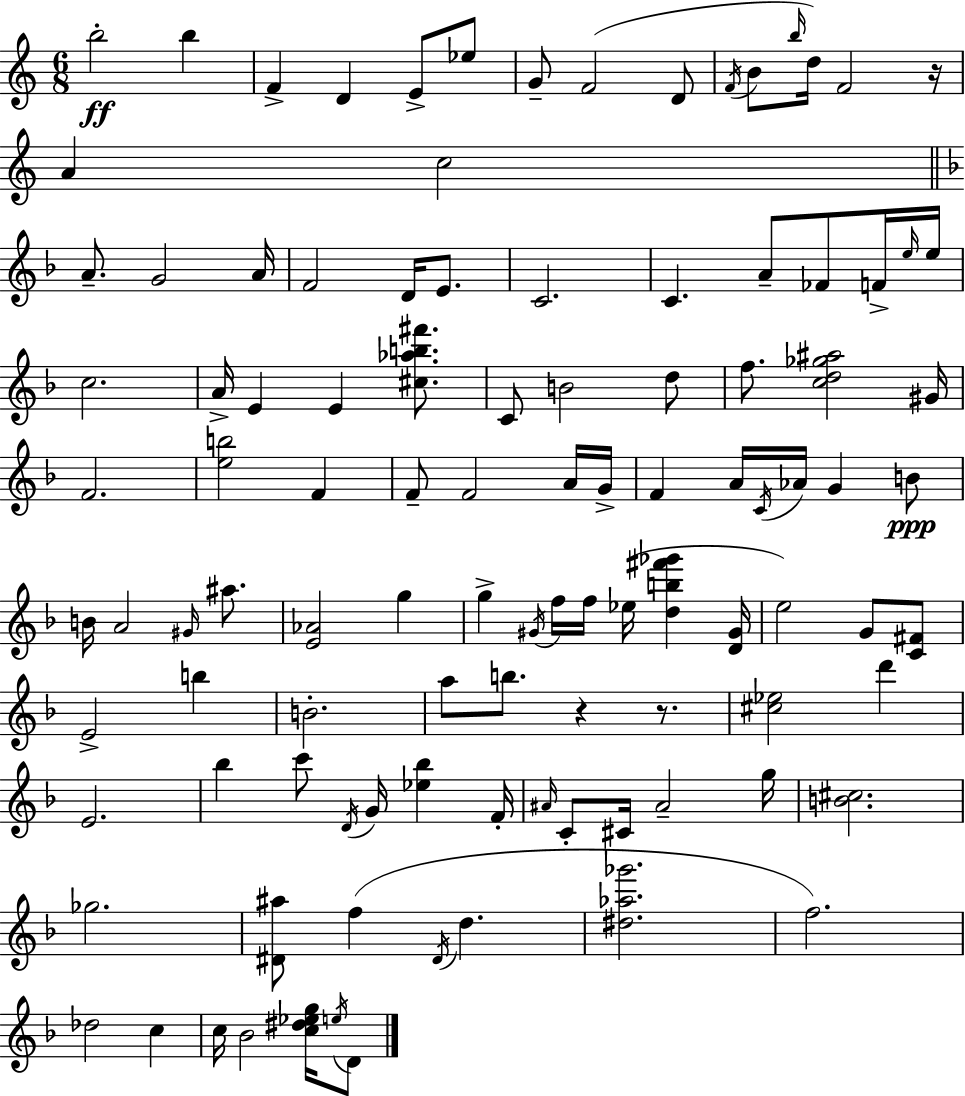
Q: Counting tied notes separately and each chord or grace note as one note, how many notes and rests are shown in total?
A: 106